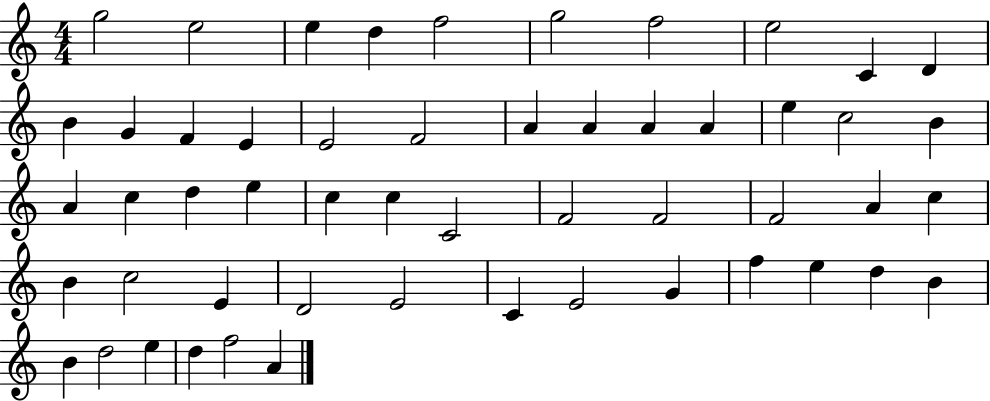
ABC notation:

X:1
T:
M:4/4
L:1/8
K:C
g4 e4 | e2 d2 f4 | g4 f4 | e4 C2 D2 |
B2 G2 F2 E2 | E4 F4 | A2 A2 A2 A2 | e2 c4 B2 |
A2 c2 d2 e2 | c2 c2 C4 | F4 F4 | F4 A2 c2 |
B2 c4 E2 | D4 E4 | C2 E4 G2 | f2 e2 d2 B2 |
B2 d4 e2 | d2 f4 A2 |]